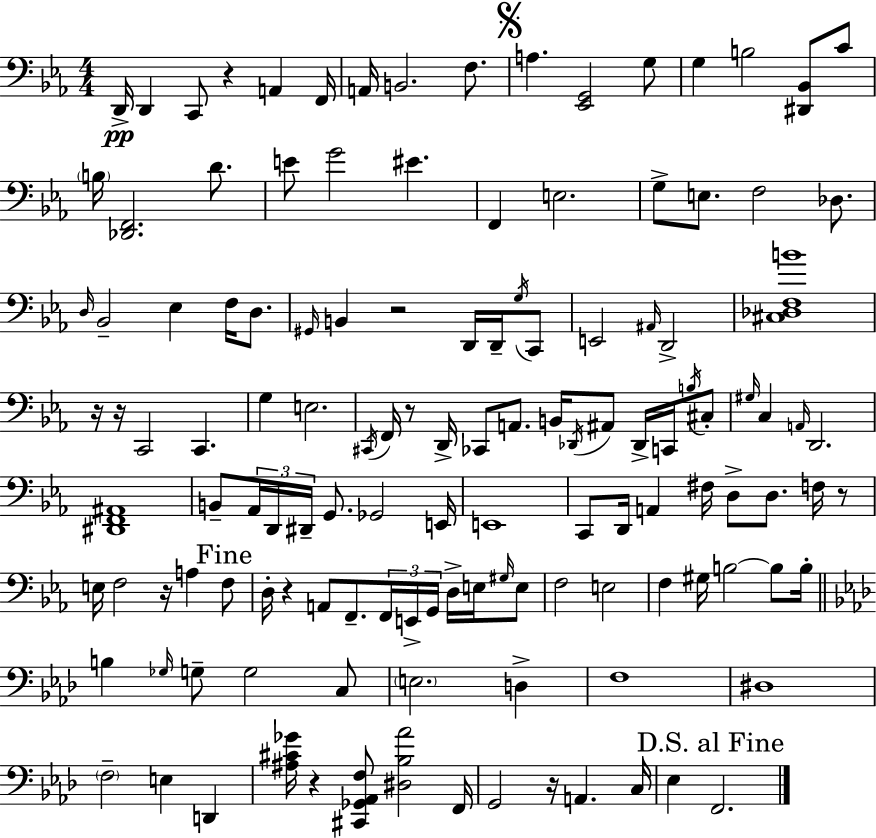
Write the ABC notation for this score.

X:1
T:
M:4/4
L:1/8
K:Eb clef=bass
!pp!!accent!D,,/2 D,,2 C,, z2 =A,,2 F,,/2 | =A,,/2 =B,,6 F,3/2 !segno!| =A,3 [E,,G,,]4 G, | G,2 =B,4 [^D,,_B,,] C |
=B,/2 [_D,,F,,]6 =D3/2 | =E G4 ^E3 | F,,2 =E,6 | !accent!G, =E,3/2 F,4 _D,3/2 |
{D,/2} !tenuto!B,,4 E,2 F,/2 D,3/2 | {^G,,/2} =B,,2 z4 D,,/2 !tenuto!D,,/2 {/=G,/2} C,, | =E,,4 {^A,,/2} !accent!D,,4 | [^C,_D,F,=B]8 |
z/2 z/2 C,,4 C,,3 | G,2 =E,6 | {/^C,,/2} F,,/2 z !accent!D,,/2 _C,, =A,,3/2 =B,,/2 {/_D,,/2} ^A,, !accent!_D,,/2 =C,,/2 {/=B,/2} .^C, | {^G,/2} C,2 {=A,,/2} D,,6 |
[^D,,F,,^A,,]8 | !tenuto!=B,, (3A,,/2 D,,/2 !tenuto!^D,,/2 G,,3/2 _G,,4 =E,,/2 | =E,,8 | C,, D,,/2 =A,,2 ^F,/2 !accent!D, D,3/2 =F,/2 z |
=E,/2 F,4 z/2 =A,2 F, "^Fine"| .D,/2 z2 =A,, !tenuto!F,,3/2 (3F,,/2 !accent!=E,,/2 G,,/2 !accent!D,/2 =E,/2 {^G,/2} =E, | F,4 =E,4 | F,2 ^G,/2 =B,4- =B, .=B,/2 ||
K:Ab clef=bass
=B,2 {_G,/2} !tenuto!=G, =G,4 C, | =E,6 !accent!=D,2 | F,8 | ^D,8 |
!tenuto!F,4 =E,2 =D,,2 | [^A,^C_G]/2 z2 [^C,,_G,,_A,,F,] [^D,B,_A]4 F,,/2 | G,,4 z/2 =A,,3 C,/2 | E,2 F,,6 "^D.S. al Fine"|]